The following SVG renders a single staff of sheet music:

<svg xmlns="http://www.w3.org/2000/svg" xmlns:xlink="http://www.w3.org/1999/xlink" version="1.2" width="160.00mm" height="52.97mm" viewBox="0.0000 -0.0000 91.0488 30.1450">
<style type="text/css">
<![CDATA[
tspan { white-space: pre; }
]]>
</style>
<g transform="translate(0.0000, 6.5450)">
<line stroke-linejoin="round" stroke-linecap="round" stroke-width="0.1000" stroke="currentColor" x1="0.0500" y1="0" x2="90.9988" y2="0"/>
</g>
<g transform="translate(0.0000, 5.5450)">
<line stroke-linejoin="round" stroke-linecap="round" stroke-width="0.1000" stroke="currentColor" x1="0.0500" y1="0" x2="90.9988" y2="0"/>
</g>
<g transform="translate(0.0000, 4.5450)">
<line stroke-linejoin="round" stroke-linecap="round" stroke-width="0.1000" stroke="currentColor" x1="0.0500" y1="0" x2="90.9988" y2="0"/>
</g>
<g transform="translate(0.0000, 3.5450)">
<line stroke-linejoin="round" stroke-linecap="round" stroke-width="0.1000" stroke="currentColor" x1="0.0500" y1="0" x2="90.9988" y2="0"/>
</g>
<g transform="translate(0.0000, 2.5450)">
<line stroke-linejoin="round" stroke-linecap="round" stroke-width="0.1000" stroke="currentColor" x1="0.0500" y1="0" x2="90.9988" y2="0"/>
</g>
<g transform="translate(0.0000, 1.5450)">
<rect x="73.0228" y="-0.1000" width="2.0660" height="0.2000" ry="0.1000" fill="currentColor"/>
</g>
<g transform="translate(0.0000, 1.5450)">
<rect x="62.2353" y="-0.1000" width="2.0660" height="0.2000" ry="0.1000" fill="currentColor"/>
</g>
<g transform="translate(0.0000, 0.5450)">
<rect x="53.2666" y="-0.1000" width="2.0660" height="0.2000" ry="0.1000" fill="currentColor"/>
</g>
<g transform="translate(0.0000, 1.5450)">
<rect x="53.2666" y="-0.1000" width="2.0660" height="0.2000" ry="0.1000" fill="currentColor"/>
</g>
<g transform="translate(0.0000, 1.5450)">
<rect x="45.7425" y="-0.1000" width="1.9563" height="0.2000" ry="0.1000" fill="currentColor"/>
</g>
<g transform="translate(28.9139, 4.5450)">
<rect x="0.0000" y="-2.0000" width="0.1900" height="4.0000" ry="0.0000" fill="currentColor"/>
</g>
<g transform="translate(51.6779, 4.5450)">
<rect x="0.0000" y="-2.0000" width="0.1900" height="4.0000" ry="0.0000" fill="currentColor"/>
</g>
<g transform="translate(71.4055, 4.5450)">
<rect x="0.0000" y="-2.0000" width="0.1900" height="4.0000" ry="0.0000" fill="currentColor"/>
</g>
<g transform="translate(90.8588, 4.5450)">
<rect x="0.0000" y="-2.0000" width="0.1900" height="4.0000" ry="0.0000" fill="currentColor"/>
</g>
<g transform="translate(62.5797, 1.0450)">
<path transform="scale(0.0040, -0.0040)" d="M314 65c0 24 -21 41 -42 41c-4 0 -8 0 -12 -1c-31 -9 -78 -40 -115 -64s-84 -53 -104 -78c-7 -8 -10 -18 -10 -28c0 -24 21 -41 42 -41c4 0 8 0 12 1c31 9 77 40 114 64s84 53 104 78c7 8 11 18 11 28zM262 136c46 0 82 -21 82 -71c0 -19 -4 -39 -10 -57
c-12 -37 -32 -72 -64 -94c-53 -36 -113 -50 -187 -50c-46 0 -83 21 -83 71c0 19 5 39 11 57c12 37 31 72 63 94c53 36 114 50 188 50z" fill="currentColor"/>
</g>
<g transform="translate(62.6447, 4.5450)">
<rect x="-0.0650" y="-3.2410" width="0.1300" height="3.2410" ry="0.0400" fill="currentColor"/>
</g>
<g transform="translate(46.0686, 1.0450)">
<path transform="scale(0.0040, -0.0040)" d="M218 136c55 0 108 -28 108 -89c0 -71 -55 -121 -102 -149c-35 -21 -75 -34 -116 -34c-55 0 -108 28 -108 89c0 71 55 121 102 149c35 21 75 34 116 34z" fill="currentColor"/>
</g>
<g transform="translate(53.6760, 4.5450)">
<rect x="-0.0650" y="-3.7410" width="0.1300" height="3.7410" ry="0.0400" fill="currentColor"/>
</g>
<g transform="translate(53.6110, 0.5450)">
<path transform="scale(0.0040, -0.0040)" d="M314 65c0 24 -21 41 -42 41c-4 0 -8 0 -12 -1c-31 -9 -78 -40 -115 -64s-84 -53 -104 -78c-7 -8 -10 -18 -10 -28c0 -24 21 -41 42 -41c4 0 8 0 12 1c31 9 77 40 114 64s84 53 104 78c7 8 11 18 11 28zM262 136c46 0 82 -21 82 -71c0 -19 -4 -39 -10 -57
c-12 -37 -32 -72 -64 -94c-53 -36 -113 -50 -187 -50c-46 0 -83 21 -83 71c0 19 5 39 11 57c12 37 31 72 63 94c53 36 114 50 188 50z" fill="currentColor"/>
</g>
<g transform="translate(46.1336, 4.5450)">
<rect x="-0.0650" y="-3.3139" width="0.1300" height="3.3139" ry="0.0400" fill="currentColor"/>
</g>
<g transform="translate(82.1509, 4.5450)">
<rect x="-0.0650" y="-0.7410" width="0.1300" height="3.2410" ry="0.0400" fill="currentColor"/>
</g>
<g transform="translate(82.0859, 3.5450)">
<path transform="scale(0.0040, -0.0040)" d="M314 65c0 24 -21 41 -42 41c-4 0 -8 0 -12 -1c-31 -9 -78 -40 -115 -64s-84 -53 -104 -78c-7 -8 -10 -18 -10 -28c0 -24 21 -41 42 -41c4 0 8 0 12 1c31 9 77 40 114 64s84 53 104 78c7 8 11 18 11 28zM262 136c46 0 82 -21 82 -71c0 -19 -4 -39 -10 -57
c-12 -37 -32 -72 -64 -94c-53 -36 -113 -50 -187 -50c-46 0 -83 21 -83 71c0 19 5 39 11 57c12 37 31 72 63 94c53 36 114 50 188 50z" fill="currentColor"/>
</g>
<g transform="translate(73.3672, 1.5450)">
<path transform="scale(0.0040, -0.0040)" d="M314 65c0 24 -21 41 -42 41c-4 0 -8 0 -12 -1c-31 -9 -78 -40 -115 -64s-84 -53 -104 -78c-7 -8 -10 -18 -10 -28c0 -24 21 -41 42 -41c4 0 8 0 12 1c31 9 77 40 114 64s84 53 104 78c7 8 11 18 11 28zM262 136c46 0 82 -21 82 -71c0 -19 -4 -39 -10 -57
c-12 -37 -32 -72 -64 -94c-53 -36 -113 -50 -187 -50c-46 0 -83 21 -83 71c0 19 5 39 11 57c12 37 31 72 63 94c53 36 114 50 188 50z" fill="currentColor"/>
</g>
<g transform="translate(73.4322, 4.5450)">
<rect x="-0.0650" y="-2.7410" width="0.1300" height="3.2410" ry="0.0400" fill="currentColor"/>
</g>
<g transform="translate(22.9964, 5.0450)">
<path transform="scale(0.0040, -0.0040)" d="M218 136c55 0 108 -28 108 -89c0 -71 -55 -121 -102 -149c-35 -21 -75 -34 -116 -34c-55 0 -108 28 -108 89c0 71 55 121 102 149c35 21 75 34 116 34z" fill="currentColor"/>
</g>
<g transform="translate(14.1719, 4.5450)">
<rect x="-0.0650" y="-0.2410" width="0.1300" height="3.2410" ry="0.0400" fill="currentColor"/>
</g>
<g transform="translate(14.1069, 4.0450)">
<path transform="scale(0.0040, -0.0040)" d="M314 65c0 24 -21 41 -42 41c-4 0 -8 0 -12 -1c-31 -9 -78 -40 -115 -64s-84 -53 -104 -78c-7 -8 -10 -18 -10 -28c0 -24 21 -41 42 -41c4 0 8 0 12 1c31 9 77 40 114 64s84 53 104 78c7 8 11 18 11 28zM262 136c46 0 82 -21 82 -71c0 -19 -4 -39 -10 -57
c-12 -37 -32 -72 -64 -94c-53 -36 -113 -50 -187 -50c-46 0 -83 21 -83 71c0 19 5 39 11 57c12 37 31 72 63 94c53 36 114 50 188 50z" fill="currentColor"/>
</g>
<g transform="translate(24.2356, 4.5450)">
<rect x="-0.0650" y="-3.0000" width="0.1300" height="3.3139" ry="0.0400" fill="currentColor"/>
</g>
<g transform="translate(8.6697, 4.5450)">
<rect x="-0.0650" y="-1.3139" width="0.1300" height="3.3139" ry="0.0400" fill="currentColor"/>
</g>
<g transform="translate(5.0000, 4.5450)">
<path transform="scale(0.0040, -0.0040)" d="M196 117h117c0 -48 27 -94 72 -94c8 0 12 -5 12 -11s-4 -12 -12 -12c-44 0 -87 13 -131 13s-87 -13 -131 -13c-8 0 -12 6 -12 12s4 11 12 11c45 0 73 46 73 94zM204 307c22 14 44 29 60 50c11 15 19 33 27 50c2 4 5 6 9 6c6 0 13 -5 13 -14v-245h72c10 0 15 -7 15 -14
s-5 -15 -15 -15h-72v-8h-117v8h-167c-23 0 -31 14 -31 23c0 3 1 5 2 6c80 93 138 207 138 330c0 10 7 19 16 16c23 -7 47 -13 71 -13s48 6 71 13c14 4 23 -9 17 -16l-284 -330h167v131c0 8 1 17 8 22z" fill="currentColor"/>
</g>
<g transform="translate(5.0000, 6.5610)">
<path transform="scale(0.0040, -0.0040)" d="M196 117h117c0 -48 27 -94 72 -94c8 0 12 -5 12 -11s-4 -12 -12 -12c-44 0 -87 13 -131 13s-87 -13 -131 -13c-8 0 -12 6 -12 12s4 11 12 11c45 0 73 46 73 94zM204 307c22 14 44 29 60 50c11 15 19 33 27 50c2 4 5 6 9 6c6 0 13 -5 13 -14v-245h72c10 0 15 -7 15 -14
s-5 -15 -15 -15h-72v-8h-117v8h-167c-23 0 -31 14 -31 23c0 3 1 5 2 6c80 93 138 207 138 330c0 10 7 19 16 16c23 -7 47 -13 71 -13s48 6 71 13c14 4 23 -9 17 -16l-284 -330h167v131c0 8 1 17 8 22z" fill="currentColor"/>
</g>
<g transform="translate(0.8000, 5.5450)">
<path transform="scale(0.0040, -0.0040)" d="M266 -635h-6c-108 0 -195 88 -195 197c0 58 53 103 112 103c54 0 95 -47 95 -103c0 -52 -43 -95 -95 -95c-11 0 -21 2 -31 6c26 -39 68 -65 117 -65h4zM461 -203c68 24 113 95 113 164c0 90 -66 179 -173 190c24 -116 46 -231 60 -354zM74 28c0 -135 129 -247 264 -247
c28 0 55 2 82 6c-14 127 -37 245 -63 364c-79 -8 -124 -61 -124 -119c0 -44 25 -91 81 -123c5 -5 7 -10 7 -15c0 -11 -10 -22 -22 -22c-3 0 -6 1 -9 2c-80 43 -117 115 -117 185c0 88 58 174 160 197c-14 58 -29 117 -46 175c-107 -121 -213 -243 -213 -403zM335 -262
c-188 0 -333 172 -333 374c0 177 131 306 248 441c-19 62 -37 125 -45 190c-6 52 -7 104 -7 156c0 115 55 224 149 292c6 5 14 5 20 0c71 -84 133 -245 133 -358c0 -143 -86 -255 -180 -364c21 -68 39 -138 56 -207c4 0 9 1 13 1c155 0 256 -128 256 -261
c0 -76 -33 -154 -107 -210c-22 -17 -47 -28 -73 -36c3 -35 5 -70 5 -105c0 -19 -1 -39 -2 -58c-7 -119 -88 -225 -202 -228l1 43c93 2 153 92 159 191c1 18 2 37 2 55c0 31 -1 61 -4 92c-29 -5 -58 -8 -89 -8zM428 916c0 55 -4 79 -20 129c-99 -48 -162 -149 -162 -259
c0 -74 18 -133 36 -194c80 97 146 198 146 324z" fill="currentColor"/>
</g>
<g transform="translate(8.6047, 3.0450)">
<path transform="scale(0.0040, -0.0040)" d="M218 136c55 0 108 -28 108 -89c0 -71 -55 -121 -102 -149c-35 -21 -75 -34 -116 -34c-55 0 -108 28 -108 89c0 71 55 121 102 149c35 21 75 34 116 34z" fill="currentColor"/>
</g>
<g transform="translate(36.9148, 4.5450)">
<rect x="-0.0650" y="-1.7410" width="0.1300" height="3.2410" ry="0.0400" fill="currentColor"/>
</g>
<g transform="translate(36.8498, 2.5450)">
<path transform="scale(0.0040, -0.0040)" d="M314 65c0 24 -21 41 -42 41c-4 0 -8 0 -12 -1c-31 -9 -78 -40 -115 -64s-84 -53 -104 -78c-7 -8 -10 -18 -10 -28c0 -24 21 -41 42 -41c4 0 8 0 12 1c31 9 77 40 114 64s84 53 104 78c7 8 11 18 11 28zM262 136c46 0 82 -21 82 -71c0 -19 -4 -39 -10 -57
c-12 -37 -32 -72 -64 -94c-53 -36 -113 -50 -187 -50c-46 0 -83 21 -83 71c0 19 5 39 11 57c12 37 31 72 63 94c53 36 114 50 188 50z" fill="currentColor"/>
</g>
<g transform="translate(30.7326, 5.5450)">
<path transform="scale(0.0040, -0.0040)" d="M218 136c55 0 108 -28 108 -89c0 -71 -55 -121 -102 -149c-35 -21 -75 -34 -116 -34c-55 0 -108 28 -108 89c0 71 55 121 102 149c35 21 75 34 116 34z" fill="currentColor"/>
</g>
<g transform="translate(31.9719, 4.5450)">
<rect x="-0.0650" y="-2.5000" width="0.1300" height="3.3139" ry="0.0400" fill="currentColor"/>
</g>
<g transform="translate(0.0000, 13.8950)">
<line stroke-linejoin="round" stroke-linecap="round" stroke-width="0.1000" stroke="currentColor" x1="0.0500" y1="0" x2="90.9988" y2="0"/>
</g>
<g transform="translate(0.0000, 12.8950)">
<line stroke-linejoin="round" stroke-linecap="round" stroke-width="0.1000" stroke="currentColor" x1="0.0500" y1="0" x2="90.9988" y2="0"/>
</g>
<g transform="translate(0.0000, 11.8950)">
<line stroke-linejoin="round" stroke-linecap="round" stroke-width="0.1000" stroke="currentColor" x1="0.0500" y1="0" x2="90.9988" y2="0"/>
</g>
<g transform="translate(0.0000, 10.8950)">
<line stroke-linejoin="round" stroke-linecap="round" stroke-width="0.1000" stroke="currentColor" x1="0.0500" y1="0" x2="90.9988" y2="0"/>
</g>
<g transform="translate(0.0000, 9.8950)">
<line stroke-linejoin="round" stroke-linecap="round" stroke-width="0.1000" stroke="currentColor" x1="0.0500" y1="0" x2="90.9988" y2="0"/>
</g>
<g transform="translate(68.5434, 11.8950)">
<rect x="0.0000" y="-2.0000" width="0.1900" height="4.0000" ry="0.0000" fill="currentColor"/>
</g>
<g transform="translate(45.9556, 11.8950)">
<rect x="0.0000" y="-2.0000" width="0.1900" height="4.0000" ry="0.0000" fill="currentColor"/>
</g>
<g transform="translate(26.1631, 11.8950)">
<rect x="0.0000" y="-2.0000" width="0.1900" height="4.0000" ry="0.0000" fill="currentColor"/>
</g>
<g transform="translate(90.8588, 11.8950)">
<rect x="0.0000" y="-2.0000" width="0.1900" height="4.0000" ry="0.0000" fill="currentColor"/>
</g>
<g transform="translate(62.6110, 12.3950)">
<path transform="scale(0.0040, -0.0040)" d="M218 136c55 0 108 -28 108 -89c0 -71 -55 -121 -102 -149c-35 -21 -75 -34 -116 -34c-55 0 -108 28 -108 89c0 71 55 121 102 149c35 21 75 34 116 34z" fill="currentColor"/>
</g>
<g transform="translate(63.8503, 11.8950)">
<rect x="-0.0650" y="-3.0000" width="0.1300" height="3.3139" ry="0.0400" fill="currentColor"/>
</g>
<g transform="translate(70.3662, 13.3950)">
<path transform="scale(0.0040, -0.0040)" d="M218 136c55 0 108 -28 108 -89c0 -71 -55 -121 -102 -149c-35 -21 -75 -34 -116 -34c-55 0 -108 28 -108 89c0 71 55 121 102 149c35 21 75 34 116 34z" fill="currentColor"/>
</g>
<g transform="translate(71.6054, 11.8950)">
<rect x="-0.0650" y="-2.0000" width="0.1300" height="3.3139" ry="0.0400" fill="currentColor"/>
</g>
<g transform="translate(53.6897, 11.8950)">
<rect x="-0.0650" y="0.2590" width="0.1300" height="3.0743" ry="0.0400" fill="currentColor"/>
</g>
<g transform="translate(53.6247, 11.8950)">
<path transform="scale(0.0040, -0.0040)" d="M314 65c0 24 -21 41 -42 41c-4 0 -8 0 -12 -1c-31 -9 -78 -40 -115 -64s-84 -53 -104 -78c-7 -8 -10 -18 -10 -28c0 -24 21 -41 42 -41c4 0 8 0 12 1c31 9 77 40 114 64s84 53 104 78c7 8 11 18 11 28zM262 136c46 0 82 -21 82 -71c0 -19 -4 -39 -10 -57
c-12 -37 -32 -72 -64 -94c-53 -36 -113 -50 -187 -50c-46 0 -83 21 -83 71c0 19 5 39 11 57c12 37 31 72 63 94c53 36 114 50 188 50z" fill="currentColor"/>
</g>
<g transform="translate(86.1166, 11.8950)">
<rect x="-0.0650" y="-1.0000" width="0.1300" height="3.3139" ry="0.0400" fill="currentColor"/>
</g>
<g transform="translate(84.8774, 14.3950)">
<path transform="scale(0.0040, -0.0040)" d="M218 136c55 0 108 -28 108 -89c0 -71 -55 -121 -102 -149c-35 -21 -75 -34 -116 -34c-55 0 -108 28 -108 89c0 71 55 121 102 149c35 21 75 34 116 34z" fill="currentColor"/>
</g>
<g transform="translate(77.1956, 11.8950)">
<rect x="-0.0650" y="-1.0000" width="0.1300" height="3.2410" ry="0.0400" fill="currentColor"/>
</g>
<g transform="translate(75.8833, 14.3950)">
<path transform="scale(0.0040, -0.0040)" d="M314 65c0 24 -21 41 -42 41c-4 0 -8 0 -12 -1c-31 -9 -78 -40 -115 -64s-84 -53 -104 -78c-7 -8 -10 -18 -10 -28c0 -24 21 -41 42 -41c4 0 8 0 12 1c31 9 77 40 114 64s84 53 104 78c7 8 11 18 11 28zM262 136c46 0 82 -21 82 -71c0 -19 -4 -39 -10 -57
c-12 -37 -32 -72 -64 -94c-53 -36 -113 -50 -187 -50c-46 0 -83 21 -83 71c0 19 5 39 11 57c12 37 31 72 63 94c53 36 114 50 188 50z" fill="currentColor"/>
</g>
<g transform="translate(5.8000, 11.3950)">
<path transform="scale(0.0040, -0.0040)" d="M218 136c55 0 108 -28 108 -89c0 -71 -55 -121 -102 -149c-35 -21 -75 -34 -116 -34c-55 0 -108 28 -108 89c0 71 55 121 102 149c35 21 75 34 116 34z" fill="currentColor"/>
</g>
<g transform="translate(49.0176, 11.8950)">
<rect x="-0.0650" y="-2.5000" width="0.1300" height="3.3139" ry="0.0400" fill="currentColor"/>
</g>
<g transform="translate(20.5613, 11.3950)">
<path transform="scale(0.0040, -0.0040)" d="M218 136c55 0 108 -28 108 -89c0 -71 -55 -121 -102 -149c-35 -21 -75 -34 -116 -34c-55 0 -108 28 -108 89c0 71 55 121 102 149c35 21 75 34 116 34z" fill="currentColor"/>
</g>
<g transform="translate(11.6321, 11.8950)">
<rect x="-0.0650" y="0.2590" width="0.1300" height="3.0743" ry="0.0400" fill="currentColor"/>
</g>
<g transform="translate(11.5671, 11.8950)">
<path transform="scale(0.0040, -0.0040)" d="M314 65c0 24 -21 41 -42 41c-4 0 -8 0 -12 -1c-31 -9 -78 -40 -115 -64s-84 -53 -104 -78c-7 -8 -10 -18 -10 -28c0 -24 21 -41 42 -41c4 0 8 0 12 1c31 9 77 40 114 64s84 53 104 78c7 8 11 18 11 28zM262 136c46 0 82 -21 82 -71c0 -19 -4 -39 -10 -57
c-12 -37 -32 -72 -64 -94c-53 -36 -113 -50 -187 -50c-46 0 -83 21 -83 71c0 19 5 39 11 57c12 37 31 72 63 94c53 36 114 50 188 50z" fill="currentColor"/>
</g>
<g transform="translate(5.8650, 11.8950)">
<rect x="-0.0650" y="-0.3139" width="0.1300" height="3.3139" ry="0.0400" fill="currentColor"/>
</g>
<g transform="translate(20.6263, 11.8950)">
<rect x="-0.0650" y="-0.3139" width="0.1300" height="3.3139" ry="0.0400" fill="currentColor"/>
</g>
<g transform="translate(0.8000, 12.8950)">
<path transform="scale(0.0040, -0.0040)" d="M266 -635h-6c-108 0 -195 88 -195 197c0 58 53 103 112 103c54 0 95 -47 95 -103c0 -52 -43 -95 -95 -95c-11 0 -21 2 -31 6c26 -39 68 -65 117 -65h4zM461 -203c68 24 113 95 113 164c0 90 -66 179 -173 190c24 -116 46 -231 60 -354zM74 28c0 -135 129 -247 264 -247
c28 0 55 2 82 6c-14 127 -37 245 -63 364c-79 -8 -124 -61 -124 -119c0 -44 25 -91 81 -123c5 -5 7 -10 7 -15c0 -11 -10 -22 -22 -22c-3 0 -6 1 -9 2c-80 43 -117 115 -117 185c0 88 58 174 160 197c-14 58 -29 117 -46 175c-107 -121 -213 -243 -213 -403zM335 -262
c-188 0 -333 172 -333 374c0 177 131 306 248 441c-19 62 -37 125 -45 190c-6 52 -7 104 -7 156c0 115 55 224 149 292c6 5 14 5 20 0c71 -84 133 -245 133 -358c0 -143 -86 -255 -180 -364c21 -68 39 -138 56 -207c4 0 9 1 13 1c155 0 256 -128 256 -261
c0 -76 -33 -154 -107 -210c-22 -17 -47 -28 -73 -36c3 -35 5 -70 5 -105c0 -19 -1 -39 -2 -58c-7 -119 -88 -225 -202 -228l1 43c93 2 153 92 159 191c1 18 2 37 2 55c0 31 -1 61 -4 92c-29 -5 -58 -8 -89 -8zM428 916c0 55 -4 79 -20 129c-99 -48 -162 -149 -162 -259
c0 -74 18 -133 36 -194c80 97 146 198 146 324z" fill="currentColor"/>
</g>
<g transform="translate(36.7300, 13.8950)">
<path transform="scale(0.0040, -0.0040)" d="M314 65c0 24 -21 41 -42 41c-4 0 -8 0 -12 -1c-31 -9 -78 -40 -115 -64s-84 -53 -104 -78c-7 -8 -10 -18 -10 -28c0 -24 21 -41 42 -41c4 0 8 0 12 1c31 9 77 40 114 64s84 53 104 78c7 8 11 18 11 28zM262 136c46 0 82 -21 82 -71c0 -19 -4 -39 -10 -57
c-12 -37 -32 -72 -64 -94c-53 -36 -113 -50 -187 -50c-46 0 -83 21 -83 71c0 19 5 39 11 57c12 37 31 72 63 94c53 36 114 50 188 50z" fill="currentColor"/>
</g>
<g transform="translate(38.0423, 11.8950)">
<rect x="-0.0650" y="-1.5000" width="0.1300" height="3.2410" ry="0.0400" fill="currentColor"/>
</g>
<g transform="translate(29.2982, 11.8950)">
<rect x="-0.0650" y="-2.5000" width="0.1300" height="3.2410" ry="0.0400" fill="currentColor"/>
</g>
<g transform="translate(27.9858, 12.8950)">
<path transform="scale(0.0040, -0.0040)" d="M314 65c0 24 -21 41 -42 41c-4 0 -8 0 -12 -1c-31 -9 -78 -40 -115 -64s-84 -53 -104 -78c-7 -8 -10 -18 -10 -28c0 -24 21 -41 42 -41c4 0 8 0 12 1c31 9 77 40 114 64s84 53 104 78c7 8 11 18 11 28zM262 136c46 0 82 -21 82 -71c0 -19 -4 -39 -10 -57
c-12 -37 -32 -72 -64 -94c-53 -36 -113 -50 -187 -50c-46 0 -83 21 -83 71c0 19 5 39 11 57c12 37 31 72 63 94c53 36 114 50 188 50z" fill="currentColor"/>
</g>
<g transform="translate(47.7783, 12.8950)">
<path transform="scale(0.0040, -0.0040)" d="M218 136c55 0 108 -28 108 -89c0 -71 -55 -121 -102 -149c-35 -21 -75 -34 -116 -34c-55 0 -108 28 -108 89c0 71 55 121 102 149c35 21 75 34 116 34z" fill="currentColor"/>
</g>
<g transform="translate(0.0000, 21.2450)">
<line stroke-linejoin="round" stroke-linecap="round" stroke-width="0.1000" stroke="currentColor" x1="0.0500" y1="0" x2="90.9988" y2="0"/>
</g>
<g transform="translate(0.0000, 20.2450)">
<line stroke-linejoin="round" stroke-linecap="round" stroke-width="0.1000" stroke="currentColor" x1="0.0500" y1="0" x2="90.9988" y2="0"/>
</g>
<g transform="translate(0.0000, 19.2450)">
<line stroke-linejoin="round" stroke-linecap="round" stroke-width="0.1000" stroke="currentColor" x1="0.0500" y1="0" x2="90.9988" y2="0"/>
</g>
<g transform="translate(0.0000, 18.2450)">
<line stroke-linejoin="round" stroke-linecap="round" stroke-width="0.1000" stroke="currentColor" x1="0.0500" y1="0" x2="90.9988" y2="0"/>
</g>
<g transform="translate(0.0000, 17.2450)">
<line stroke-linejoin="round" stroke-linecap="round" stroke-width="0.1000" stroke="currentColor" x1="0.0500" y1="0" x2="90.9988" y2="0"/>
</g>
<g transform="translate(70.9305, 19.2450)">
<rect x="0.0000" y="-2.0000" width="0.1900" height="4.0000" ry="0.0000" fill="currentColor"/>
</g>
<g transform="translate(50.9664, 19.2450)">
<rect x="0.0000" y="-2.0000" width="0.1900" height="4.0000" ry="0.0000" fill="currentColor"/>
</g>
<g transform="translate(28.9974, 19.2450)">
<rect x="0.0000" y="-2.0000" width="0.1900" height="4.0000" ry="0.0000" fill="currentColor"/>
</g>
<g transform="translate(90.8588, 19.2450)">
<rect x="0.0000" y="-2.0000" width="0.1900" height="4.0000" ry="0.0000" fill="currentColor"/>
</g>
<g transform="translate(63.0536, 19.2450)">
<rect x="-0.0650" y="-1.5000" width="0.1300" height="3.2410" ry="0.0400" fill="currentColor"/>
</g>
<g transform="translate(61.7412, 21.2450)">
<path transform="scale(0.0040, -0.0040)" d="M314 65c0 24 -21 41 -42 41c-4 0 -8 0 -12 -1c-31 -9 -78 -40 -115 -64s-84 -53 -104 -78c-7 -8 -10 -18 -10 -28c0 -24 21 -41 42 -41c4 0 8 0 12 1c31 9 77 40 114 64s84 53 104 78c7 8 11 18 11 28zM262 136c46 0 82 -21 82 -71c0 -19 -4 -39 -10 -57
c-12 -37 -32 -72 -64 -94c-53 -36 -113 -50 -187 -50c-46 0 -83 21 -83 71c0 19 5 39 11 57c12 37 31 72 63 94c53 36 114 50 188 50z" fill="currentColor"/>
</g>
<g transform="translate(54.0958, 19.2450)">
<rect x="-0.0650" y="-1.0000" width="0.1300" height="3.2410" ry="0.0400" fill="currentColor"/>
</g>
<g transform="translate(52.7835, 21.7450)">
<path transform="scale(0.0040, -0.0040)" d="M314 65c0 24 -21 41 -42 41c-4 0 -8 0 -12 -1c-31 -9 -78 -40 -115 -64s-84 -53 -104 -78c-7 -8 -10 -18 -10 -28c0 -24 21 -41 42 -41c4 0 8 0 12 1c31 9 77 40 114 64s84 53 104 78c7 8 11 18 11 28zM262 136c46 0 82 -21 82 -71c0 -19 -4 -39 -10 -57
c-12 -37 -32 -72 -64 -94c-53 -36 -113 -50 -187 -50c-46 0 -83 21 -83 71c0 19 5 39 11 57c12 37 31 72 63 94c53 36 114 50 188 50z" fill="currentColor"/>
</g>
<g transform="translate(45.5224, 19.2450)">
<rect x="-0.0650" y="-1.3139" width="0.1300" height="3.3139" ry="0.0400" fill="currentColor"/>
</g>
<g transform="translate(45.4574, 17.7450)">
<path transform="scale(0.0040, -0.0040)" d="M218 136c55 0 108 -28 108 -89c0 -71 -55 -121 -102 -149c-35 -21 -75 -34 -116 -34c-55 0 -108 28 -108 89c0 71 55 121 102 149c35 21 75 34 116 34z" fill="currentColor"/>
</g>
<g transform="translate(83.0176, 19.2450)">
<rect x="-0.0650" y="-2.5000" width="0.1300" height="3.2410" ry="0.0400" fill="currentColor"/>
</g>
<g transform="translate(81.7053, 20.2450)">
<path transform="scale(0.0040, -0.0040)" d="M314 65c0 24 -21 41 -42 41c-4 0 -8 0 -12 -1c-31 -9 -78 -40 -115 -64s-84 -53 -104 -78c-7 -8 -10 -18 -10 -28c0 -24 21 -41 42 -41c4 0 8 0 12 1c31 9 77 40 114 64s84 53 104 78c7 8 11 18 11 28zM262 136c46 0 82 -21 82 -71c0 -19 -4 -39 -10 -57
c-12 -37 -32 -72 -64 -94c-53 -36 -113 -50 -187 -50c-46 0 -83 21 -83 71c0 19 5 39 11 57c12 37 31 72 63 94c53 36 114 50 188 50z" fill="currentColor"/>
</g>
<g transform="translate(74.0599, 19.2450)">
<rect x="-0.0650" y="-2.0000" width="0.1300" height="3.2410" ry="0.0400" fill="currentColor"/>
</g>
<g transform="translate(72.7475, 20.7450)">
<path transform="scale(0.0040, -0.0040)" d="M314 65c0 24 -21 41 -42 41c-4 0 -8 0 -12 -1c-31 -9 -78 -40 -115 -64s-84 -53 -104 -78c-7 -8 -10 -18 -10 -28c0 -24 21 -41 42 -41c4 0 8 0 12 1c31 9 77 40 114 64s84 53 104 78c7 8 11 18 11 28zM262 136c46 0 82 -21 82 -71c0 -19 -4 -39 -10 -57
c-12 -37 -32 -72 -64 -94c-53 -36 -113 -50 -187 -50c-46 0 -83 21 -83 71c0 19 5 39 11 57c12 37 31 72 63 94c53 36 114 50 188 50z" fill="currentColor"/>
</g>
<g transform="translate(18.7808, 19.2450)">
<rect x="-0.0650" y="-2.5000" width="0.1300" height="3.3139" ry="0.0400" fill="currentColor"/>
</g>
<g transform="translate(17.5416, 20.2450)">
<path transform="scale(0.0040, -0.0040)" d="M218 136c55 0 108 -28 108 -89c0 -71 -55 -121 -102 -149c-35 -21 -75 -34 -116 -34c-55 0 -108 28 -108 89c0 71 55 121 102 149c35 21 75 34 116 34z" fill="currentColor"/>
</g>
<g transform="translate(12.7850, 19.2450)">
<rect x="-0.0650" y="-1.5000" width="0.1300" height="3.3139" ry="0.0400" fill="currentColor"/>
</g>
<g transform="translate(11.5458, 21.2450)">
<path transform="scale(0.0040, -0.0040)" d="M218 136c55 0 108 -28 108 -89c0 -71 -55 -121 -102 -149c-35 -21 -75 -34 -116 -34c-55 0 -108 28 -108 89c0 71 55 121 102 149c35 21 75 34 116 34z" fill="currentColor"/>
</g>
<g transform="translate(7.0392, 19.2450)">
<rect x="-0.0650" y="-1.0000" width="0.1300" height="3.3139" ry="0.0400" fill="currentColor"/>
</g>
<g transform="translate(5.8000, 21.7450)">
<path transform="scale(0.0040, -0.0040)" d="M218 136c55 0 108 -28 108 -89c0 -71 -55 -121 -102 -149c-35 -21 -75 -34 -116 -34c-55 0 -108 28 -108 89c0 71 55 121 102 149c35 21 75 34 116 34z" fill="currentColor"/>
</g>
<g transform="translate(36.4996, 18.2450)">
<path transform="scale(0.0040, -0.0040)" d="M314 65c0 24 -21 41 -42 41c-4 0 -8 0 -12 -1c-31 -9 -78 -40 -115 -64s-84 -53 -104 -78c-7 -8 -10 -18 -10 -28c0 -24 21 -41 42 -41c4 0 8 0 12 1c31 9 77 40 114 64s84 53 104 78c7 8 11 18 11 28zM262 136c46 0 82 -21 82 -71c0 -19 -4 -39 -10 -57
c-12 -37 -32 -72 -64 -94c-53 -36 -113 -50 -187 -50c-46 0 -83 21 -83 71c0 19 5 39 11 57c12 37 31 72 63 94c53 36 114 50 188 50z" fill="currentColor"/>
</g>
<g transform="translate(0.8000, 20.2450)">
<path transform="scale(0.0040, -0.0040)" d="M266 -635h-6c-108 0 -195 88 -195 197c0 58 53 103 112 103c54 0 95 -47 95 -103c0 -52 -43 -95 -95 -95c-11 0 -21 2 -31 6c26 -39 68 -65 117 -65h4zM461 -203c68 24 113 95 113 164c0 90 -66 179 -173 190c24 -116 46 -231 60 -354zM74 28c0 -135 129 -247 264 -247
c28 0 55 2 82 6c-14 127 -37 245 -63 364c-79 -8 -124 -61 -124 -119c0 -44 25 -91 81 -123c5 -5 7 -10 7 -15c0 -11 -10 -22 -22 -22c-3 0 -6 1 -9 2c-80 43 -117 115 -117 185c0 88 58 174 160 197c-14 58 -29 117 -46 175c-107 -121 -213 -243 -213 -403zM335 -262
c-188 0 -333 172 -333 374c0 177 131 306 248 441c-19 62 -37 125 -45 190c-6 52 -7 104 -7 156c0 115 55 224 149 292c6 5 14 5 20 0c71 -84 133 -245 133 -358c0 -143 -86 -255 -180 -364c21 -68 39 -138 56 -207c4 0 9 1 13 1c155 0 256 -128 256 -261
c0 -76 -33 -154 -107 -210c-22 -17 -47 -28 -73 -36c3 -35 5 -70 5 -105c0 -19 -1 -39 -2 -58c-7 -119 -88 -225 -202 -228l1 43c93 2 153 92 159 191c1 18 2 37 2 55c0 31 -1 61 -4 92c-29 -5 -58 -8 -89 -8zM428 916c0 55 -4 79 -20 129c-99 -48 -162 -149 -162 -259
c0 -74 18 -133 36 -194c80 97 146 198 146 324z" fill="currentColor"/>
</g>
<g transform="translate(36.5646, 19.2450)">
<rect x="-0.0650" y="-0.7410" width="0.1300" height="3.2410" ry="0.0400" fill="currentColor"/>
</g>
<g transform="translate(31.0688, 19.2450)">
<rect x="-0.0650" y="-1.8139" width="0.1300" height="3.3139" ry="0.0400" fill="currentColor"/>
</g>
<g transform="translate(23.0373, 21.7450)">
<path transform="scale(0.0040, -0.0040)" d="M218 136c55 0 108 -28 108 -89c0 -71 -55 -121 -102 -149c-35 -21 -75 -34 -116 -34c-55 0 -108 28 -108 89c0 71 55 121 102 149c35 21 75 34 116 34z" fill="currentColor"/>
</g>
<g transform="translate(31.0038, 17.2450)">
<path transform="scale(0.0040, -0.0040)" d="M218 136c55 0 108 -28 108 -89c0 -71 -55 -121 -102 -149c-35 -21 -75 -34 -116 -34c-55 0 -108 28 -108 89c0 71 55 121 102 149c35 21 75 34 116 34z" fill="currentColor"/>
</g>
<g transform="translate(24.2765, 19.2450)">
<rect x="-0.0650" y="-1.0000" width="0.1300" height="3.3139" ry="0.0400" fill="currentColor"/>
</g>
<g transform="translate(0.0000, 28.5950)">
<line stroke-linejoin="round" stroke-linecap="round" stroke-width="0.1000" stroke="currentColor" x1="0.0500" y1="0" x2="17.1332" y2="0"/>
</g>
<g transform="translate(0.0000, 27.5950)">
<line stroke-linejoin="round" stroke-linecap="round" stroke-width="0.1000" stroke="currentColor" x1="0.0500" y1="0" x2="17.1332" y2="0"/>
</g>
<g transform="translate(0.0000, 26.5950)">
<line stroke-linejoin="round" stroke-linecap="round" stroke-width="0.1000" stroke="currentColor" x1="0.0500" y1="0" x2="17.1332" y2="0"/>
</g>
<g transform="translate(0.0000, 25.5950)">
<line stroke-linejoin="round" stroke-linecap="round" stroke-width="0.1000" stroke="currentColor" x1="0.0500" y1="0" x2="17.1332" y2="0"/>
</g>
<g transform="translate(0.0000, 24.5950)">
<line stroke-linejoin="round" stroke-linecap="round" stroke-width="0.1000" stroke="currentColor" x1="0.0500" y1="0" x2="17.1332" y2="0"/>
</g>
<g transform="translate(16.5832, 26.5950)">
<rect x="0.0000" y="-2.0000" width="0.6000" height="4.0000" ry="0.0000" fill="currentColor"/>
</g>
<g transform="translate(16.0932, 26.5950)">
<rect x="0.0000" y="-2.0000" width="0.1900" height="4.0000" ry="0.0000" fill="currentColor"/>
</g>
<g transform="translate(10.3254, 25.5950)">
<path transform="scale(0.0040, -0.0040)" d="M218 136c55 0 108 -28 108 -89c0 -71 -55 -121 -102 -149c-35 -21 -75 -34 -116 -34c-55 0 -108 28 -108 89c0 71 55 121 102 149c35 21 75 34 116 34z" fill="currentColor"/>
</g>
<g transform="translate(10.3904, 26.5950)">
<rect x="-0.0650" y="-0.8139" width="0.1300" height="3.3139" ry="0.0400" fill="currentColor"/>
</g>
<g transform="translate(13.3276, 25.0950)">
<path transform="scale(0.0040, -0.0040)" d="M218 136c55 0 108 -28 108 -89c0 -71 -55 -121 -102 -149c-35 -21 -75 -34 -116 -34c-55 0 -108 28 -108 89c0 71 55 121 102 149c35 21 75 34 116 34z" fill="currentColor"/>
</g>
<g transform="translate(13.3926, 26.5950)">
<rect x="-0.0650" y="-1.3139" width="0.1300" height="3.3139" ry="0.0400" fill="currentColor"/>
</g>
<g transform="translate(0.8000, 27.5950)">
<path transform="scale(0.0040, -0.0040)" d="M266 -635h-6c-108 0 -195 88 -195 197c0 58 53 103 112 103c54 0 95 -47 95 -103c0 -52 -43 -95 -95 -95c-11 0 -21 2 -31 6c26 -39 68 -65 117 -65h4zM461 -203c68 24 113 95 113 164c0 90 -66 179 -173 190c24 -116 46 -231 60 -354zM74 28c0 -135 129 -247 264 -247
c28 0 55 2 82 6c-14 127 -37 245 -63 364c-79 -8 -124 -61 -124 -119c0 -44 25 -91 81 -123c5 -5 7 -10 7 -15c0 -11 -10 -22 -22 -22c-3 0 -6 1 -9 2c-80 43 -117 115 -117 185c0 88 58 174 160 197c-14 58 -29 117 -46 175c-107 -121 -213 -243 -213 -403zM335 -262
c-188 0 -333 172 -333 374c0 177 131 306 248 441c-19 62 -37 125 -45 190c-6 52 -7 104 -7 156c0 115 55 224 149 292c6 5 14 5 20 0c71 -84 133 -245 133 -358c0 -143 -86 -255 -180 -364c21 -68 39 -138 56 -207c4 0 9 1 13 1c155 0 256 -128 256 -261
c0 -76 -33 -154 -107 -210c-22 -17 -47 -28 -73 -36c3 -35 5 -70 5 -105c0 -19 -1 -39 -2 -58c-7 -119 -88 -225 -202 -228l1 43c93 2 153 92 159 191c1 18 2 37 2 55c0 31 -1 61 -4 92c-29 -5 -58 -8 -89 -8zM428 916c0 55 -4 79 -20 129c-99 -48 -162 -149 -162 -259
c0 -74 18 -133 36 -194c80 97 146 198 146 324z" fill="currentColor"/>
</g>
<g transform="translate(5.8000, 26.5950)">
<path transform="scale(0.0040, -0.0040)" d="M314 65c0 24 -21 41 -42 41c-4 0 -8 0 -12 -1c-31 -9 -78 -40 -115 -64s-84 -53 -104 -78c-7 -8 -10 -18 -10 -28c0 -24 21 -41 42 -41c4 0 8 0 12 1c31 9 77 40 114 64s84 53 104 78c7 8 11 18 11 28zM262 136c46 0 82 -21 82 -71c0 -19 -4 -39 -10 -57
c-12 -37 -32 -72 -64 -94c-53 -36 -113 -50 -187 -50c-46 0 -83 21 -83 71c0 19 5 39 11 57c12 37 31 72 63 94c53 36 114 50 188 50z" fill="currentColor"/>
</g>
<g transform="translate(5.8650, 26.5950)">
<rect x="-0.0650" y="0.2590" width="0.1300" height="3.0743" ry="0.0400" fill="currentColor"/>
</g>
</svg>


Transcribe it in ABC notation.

X:1
T:
M:4/4
L:1/8
K:C
e2 c4 A2 | G2 f4 b2 | c'4 b4 | a4 d4 |
c2 B4 c2 | G4 E4 | G2 B4 A2 | F2 D4 D2 |
D2 E2 G2 D2 | f2 d4 e2 | D4 E4 | F4 G4 |
B4 d2 e2 |]